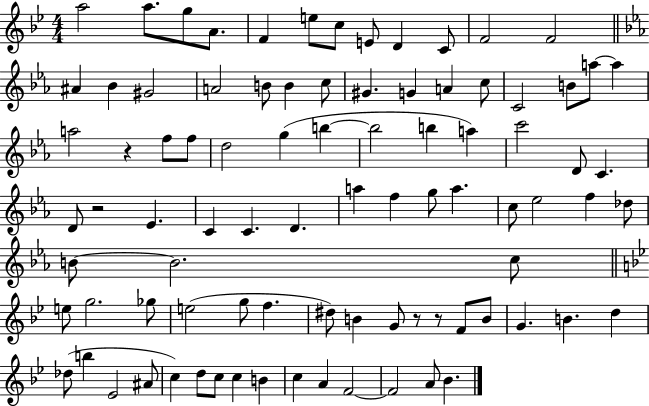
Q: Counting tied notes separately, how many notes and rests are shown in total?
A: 88